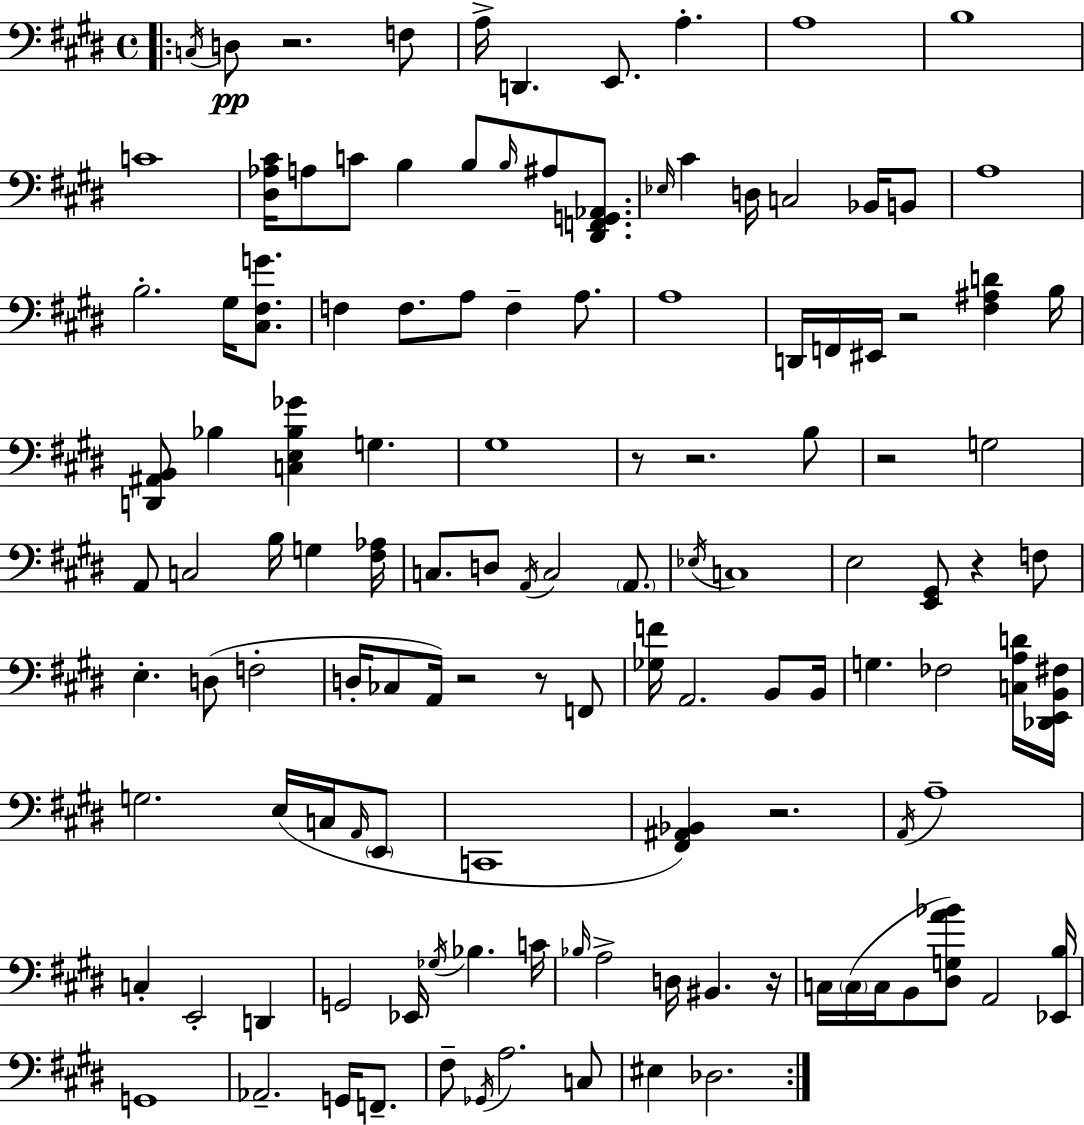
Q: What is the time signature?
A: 4/4